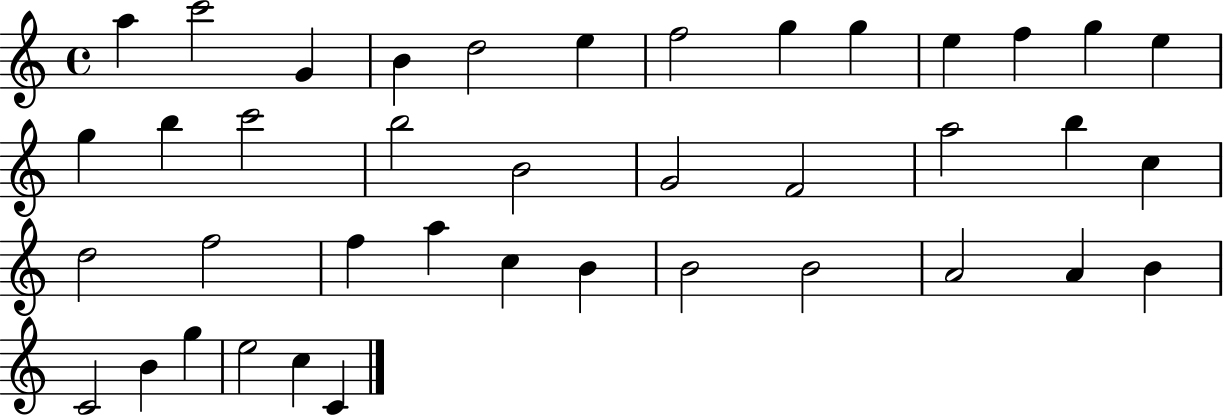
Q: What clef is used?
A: treble